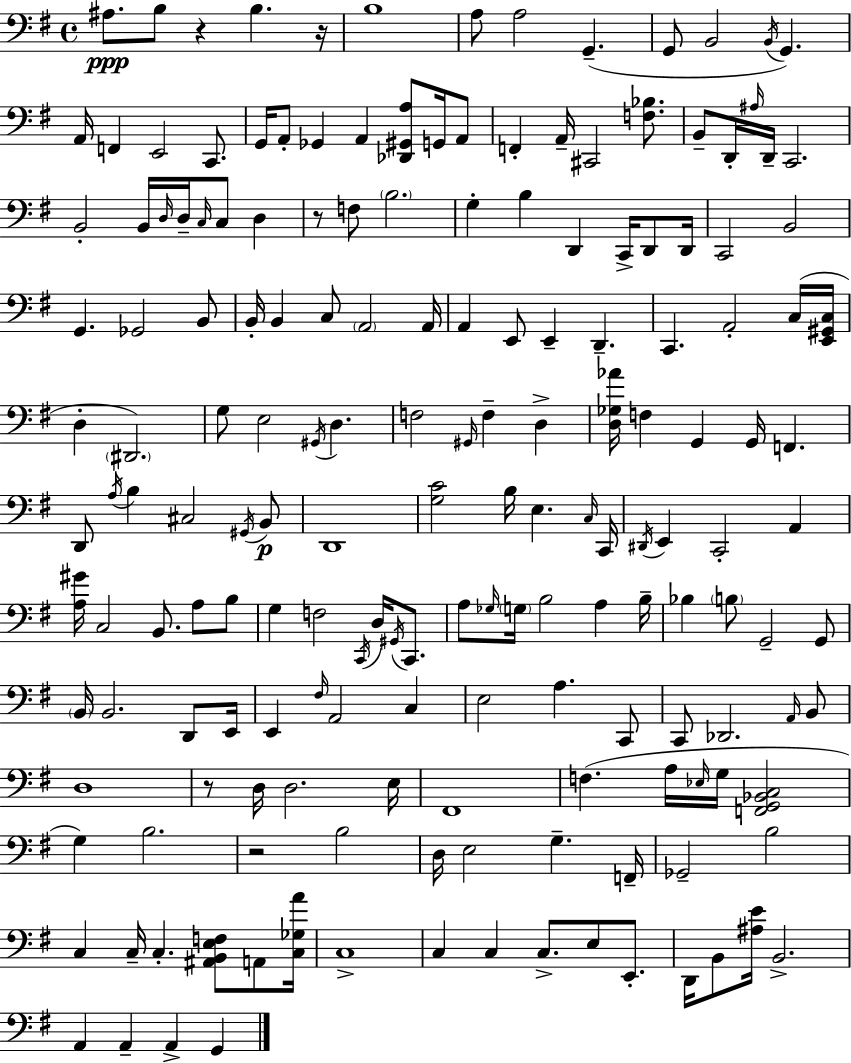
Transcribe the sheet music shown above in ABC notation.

X:1
T:
M:C
L:1/8
K:G clef=bass
!ppp!^A,3/2 B, z2 B,3 z/2 | B,8 | A, A,4 (!tenuto!G,,3 | G,, B,,4 {/B,,/2} G,,3) |
A,,/2 =F,,2 E,,4 C,,3/2 | G,,/2 .A,, _G,,2 A,,2 [_D,,^G,,A,] =G,,/2 A,, | .=F,,2 !tenuto!A,,/2 ^C,,4 [=F,_B,]3/2 | !tenuto!B,, .D,,/2 {^A,/2} !tenuto!D,,/2 C,,6 |
.B,,4 B,,/2 {D,/2} !tenuto!D,/2 {C,/2} C, D,2 | z =F, B,6 | .G,2 B,2 D,,2 !accent!C,,/2 D,, D,,/2 | C,,4 B,,4 |
G,,3 _G,,4 B,, | .B,,/2 B,,2 C, A,,4 A,,/2 | A,,2 E,, !tenuto!E,,2 !tenuto!D,,3 | C,,3 .A,,4 (C,/2 [E,,^G,,C,]/2 |
.D,2 ^D,,6) | G, E,4 {/^G,,/2} D,3 | =F,4 {^G,,/2} !tenuto!=F,2 !accent!D,2 | [D,_G,_A]/2 =F,2 =G,,2 =G,,/2 =F,,3 |
D,, {/A,/2} B,2 ^C,4 {/^G,,/2} !p!B,, | D,,8 | [G,C]4 B,/2 E,3 {C,/2} C,,/2 | {/^D,,/2} E,,2 .C,,4 A,,2 |
[A,^G]/2 C,4 B,,3/2 A, B, | G,2 =F,4 {/C,,/2} D,/2 {/^G,,/2} C,,3/2 | A, {_G,/2} =G,/2 B,4 A,2 !tenuto!B,/2 | _B,2 =B, !tenuto!G,,4 G,, |
B,,/2 B,,6 D,, E,,/2 | E,,2 {F,/2} A,,4 C,2 | E,4 A,3 C,, | C,, _D,,6 {A,,/2} B,, |
D,8 | z D,/2 D,6 E,/2 | F,,8 | (=F,3 A,/2 {_E,/2} G,/2 [=F,,G,,_B,,C,]4 |
G,2) B,6 | z4 B,4 | D,/2 E,4 !tenuto!G,3 !tenuto!=F,,/2 | !tenuto!_G,,4 B,4 |
C,2 !tenuto!C,/2 .C,3 [^A,,B,,E,=F,] =A,, [C,_G,=A]/2 | !accent!C,8 | C,2 C,2 !accent!C,3/2 E, .E,,3/2 | D,,/2 B,, [^A,E]/2 !accent!B,,6 |
A,,2 !tenuto!A,,2 !accent!A,,2 G,,2 |]